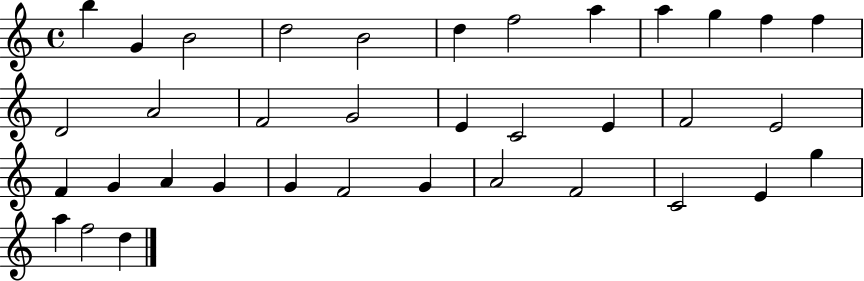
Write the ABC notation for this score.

X:1
T:
M:C
L:1/8
K:C
b2 G2 B4 | d4 B4 | d2 f4 a2 | a2 g2 f2 f2 |
D4 A4 | F4 G4 | E2 C4 E2 | F4 E4 |
F2 G2 A2 G2 | G2 F4 G2 | A4 F4 | C4 E2 g2 |
a2 f4 d2 |]